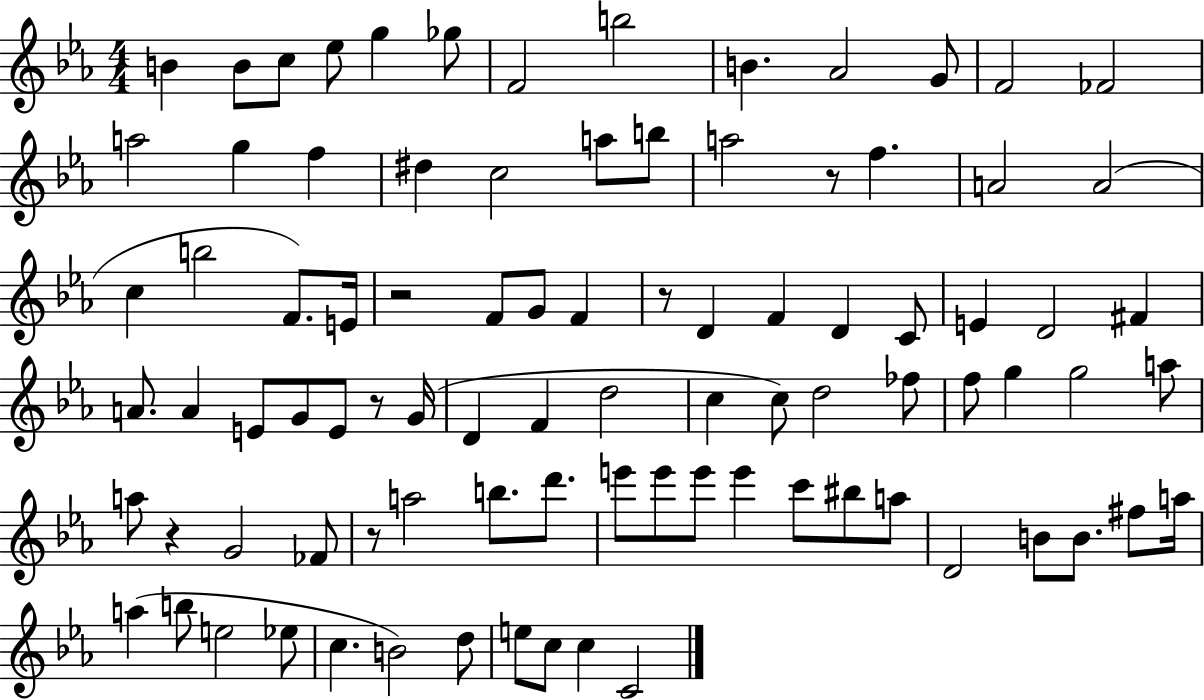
{
  \clef treble
  \numericTimeSignature
  \time 4/4
  \key ees \major
  b'4 b'8 c''8 ees''8 g''4 ges''8 | f'2 b''2 | b'4. aes'2 g'8 | f'2 fes'2 | \break a''2 g''4 f''4 | dis''4 c''2 a''8 b''8 | a''2 r8 f''4. | a'2 a'2( | \break c''4 b''2 f'8.) e'16 | r2 f'8 g'8 f'4 | r8 d'4 f'4 d'4 c'8 | e'4 d'2 fis'4 | \break a'8. a'4 e'8 g'8 e'8 r8 g'16( | d'4 f'4 d''2 | c''4 c''8) d''2 fes''8 | f''8 g''4 g''2 a''8 | \break a''8 r4 g'2 fes'8 | r8 a''2 b''8. d'''8. | e'''8 e'''8 e'''8 e'''4 c'''8 bis''8 a''8 | d'2 b'8 b'8. fis''8 a''16 | \break a''4( b''8 e''2 ees''8 | c''4. b'2) d''8 | e''8 c''8 c''4 c'2 | \bar "|."
}